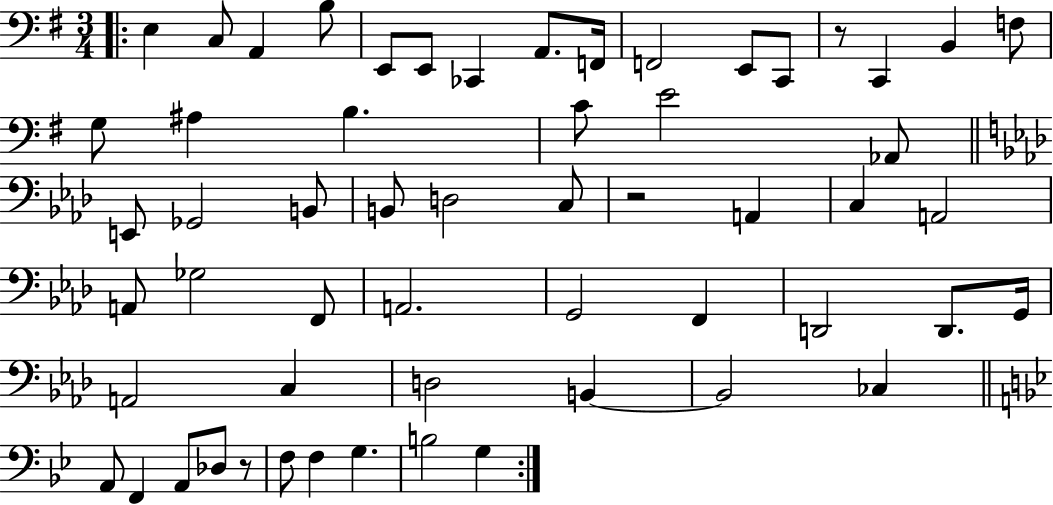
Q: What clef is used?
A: bass